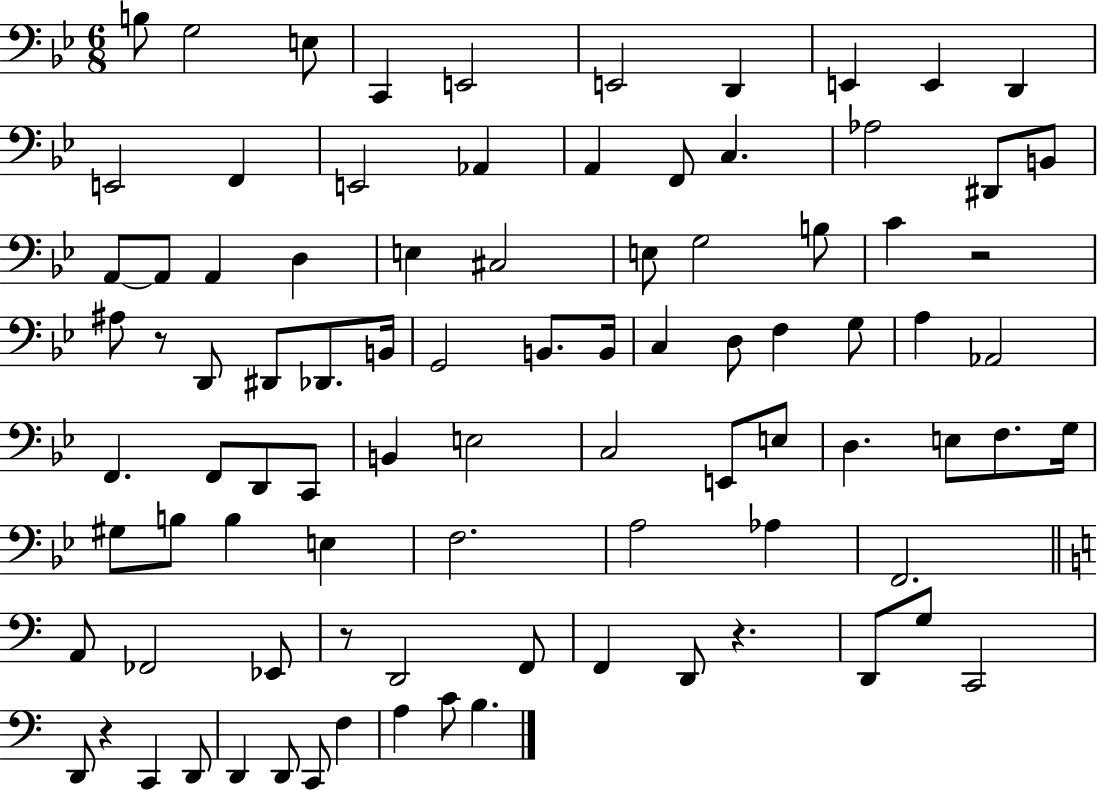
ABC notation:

X:1
T:
M:6/8
L:1/8
K:Bb clef=bass
=B, G,4 =E, | C,,2 =E,,4 | =E,,4 D,,2 | =E,,2 =E,,2 D,,2 |
=E,,4 F,,2 | =E,,4 _A,,2 | A,,2 F,, C,3 | _A,4 ^D,, =B,, |
A,,- A,, A,,2 D,2 | =E,2 ^C,4 | =E, G,4 =B, | C2 z4 |
^A, z D,, ^D,, _D,,3/2 =B,,/2 | G,,4 =B,,3/2 =B,,/2 | C,2 D, F,2 G, | A,2 _A,,4 |
F,,3 F,, D,, C,, | =B,,2 =E,4 | C,4 =E,, =E, | D,3 =E, F,3/2 G,/2 |
^G, =B, =B,2 =E,2 | F,6 | A,4 _A,2 | F,,6 ||
K:C clef=bass
A,, _F,,4 _E,, | z D,,4 F,, | F,,2 D,, z3 | D,, G, C,,4 |
D,, z2 C,,2 D,, | D,,2 D,, C,, F,2 | A,2 C B,3 |]